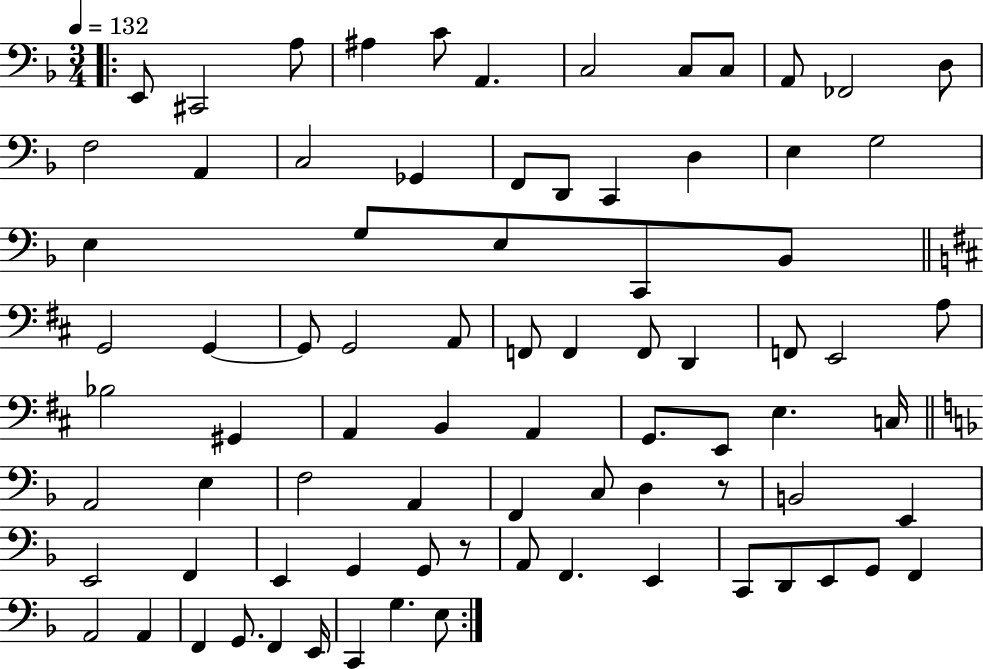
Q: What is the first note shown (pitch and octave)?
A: E2